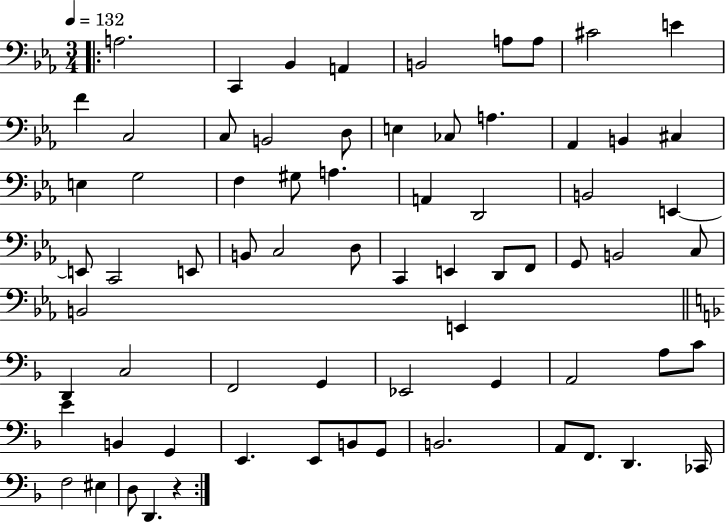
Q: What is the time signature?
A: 3/4